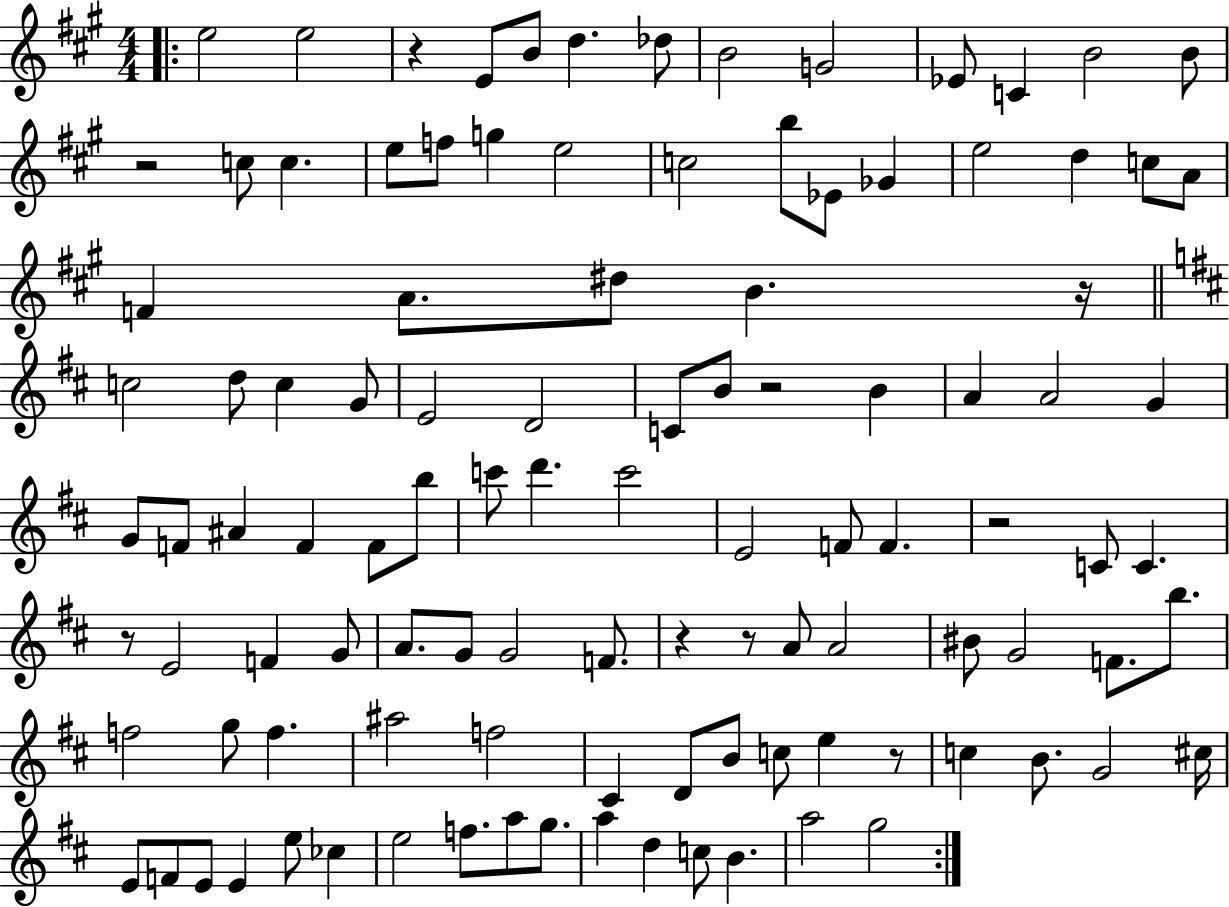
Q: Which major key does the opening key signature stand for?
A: A major